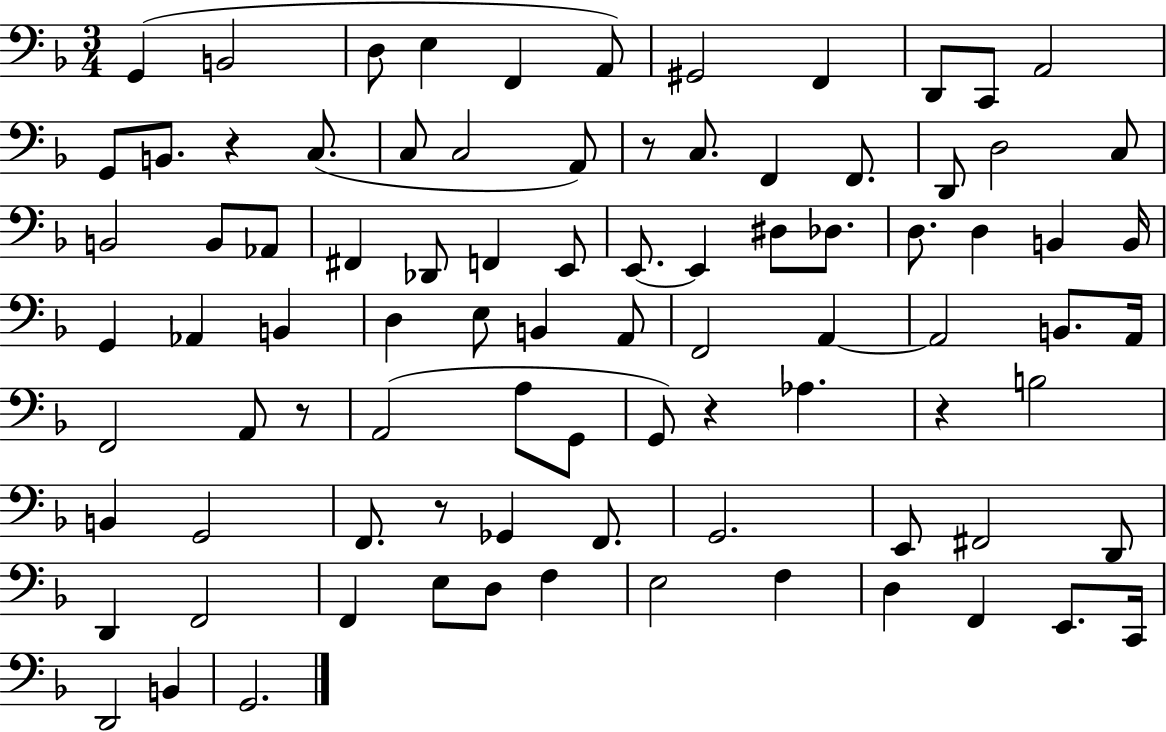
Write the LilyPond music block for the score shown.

{
  \clef bass
  \numericTimeSignature
  \time 3/4
  \key f \major
  g,4( b,2 | d8 e4 f,4 a,8) | gis,2 f,4 | d,8 c,8 a,2 | \break g,8 b,8. r4 c8.( | c8 c2 a,8) | r8 c8. f,4 f,8. | d,8 d2 c8 | \break b,2 b,8 aes,8 | fis,4 des,8 f,4 e,8 | e,8.~ e,4 dis8 des8. | d8. d4 b,4 b,16 | \break g,4 aes,4 b,4 | d4 e8 b,4 a,8 | f,2 a,4~ | a,2 b,8. a,16 | \break f,2 a,8 r8 | a,2( a8 g,8 | g,8) r4 aes4. | r4 b2 | \break b,4 g,2 | f,8. r8 ges,4 f,8. | g,2. | e,8 fis,2 d,8 | \break d,4 f,2 | f,4 e8 d8 f4 | e2 f4 | d4 f,4 e,8. c,16 | \break d,2 b,4 | g,2. | \bar "|."
}